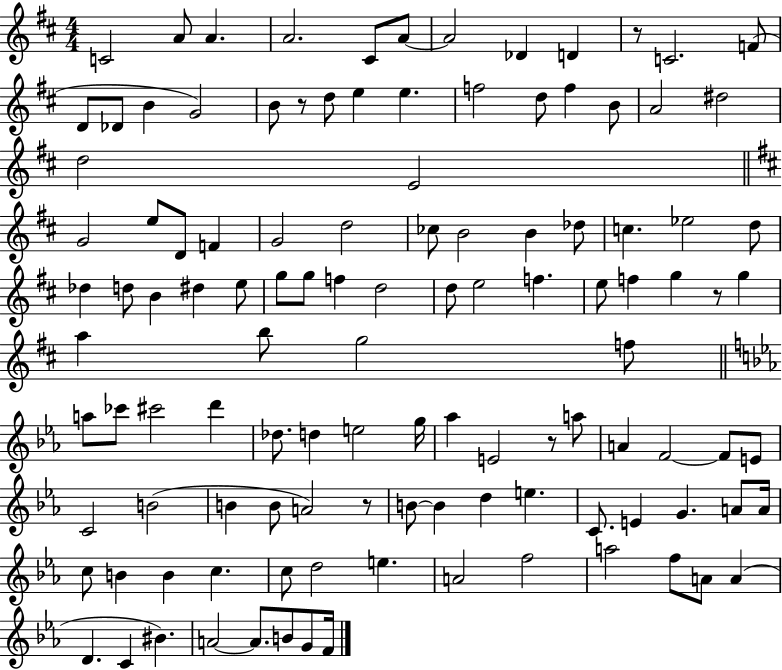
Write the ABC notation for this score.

X:1
T:
M:4/4
L:1/8
K:D
=C4 A A3 | A6 C A- | A4 _D2 =D2 | z =C6 (=F |
D _D B2 G4) | B z d e2 e3 | =f4 d =f2 B | A4 ^d4 |
d4 E4 ||
K:D
G4 e D =F2 | G4 d4 | _c B4 B2 _d | =c3 _e4 d |
_d2 =d B2 ^d2 e | g g =f2 d4 | d e4 =f3 | e =f2 g2 z g2 |
a2 b g4 =f ||
K:Eb
=a _c' ^c'4 d'2 | _d3/2 =d2 =e4 g/2 | a2 =E4 z =a | =A2 F4- F =E |
C4 (=B4 | =B2 =B =A4) z | =B- =B2 d2 =e3 | C3/2 =E2 G3 =A =A/2 |
c =B2 =B2 c3 | c d4 =e3 | =A4 f4 | =a4 f =A (=A2 |
D3 C2 ^B3) | =A4- =A3/2 =B G F/2 |]